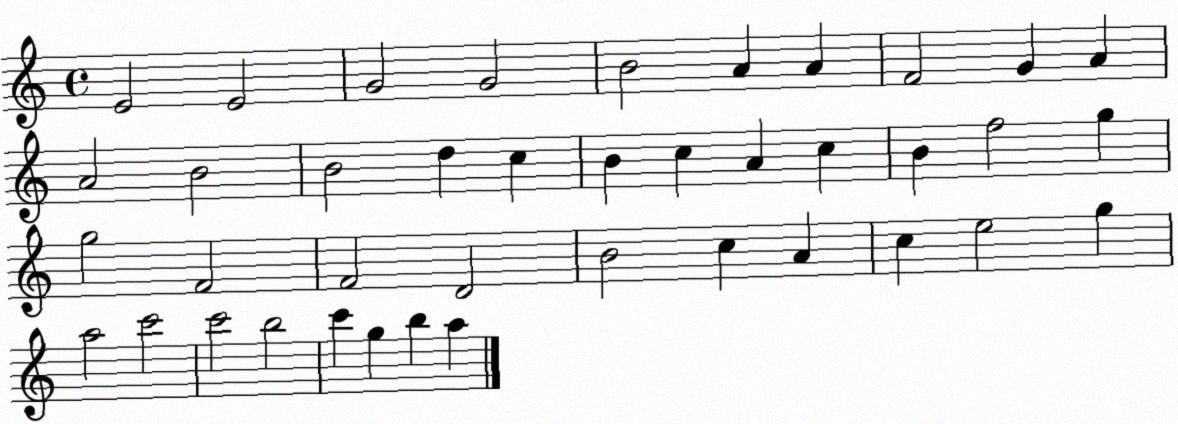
X:1
T:
M:C
L:1/8
K:C
E4 E4 | G4 G4 | B4 A2 A2 | F4 G2 A2 |
A4 B4 | B4 d2 c2 | B2 c2 A2 c2 | B2 f4 g2 |
g4 F4 | F4 D4 | B4 c2 A2 | c2 e4 g2 |
a4 c'4 | c'4 b4 | c'2 g2 b2 a2 |]